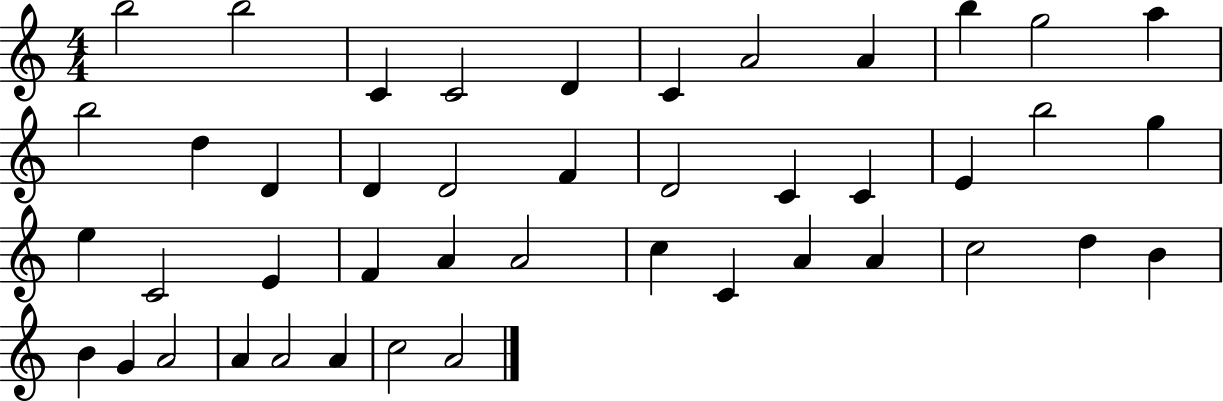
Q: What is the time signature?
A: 4/4